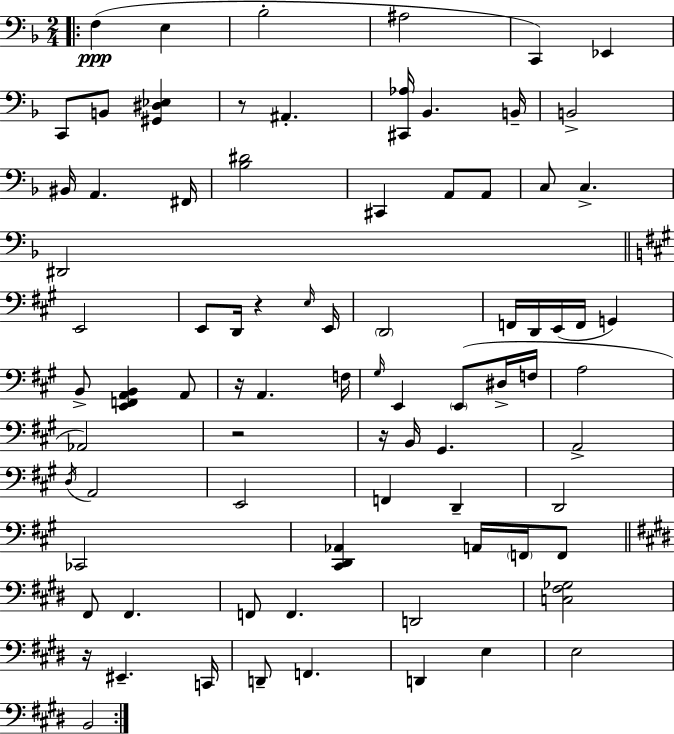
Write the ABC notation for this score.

X:1
T:
M:2/4
L:1/8
K:F clef=bass
|: (!ppp!F,2 E,2 | .B,4 | ^A,4 | C,,2) _E,,2 |
C,, =B,, [^G,,^D,_E,]2 | z .^A,,3 | [^C,,_A,]/2 B,,3 !tenuto!=B,,/2 | !accent!=B,,4 |
^B,,/2 A,,3 ^F,,/2 | [B,^D]4 | ^C,,2 A,, A,, | C, !accent!C,3 |
^D,,4 ||
K:A clef=bass
E,,4 | E,, D,,/2 z2 {E,/2} E,,/2 | D,,4 | =F,,/2 D,,/2 (E,,/2 =F,,/2 =G,,2) |
!accent!B,, [E,,=F,,A,,B,,]2 A,, | z/2 A,,3 =F,/2 | {G,/2} E,,2 (E,, !accent!^D,/2 =F,/2 | A,4 |
_A,,4) | z4 | z/2 B,,/2 G,,3 | !accent!A,,4 |
{/D,/2} A,,4 | E,,4 | =F,,2 !tenuto!D,,2 | D,,4 |
_C,,4 | [C,,D,,_A,,]2 =A,,/2 =F,,/2 =F,, ||
K:E clef=bass
F,, F,,3 | =F,, =F,,3 | =D,,4 | [=C,F,_G,]4 |
z/2 !tenuto!^E,,3 =C,,/2 | !tenuto!=D,, =F,,3 | =D,,2 E,2 | E,4 |
B,,4 :|